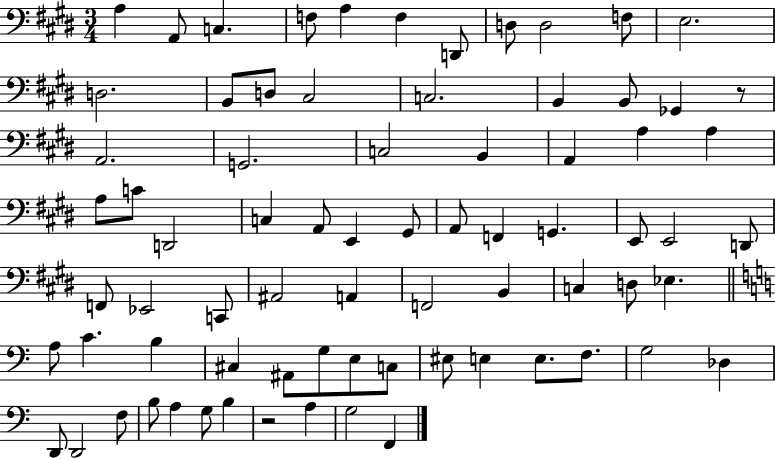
{
  \clef bass
  \numericTimeSignature
  \time 3/4
  \key e \major
  a4 a,8 c4. | f8 a4 f4 d,8 | d8 d2 f8 | e2. | \break d2. | b,8 d8 cis2 | c2. | b,4 b,8 ges,4 r8 | \break a,2. | g,2. | c2 b,4 | a,4 a4 a4 | \break a8 c'8 d,2 | c4 a,8 e,4 gis,8 | a,8 f,4 g,4. | e,8 e,2 d,8 | \break f,8 ees,2 c,8 | ais,2 a,4 | f,2 b,4 | c4 d8 ees4. | \break \bar "||" \break \key c \major a8 c'4. b4 | cis4 ais,8 g8 e8 c8 | eis8 e4 e8. f8. | g2 des4 | \break d,8 d,2 f8 | b8 a4 g8 b4 | r2 a4 | g2 f,4 | \break \bar "|."
}